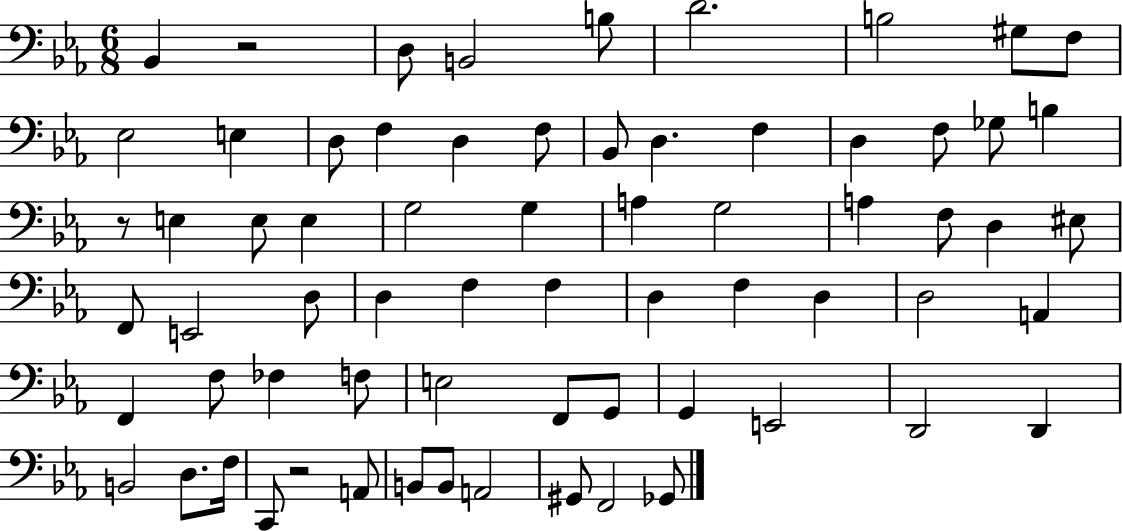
X:1
T:
M:6/8
L:1/8
K:Eb clef=bass
B,,2 z4 | D, =B,,4 =B, | D6 | =B,4 ^G, F, |
E,4 =E,2 | D, F,2 D,2 F, | B,, D,3 F,2 | D,2 F, _G, =B,2 |
z =E,2 =E, =E,2 | G,4 G,2 | =A,2 G,4 | =A,2 F, D,2 ^E, |
F,, =E,,4 D, | D,2 F,2 F,2 | D,2 F,2 D,2 | D,4 =A,,2 |
F,,2 F, _F,2 =F, | =E,4 F,, G,, | G,,2 =E,,4 | D,,4 D,,2 |
=B,,4 D,3/2 F,/2 | C,, z4 =A,, | =B,, =B,, =A,,4 | ^G,, F,,4 _G,, |]